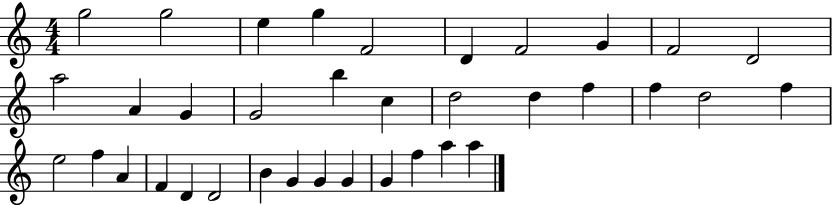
X:1
T:
M:4/4
L:1/8
K:C
g4 g4 | e2 g2 F4 | D2 F4 G2 | F4 D4 |
a4 A2 G2 | G4 b2 c2 | d4 d2 f2 | f2 d4 f2 |
e4 f2 A2 | F2 D2 D4 | B2 G2 G2 G2 | G2 f2 a2 a2 |]